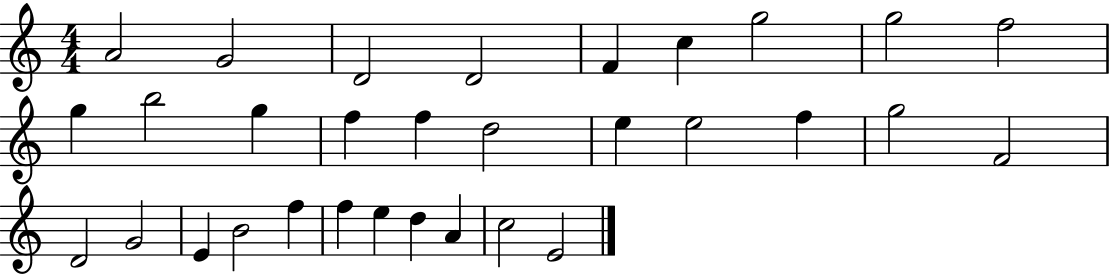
{
  \clef treble
  \numericTimeSignature
  \time 4/4
  \key c \major
  a'2 g'2 | d'2 d'2 | f'4 c''4 g''2 | g''2 f''2 | \break g''4 b''2 g''4 | f''4 f''4 d''2 | e''4 e''2 f''4 | g''2 f'2 | \break d'2 g'2 | e'4 b'2 f''4 | f''4 e''4 d''4 a'4 | c''2 e'2 | \break \bar "|."
}